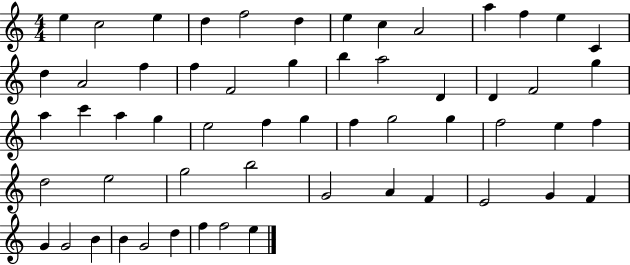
X:1
T:
M:4/4
L:1/8
K:C
e2 c4 e2 | d2 f4 d2 | e2 c2 A4 | a2 f2 e2 C2 |
d2 A4 f2 | f2 F4 g2 | b2 a4 D2 | D2 F4 g2 |
a2 c'2 a2 g2 | e4 f2 g2 | f2 g4 g2 | f4 e2 f2 |
d4 e4 | g4 b4 | G4 A2 F2 | E4 G2 F2 |
G2 G4 B2 | B2 G4 d2 | f2 f4 e2 |]